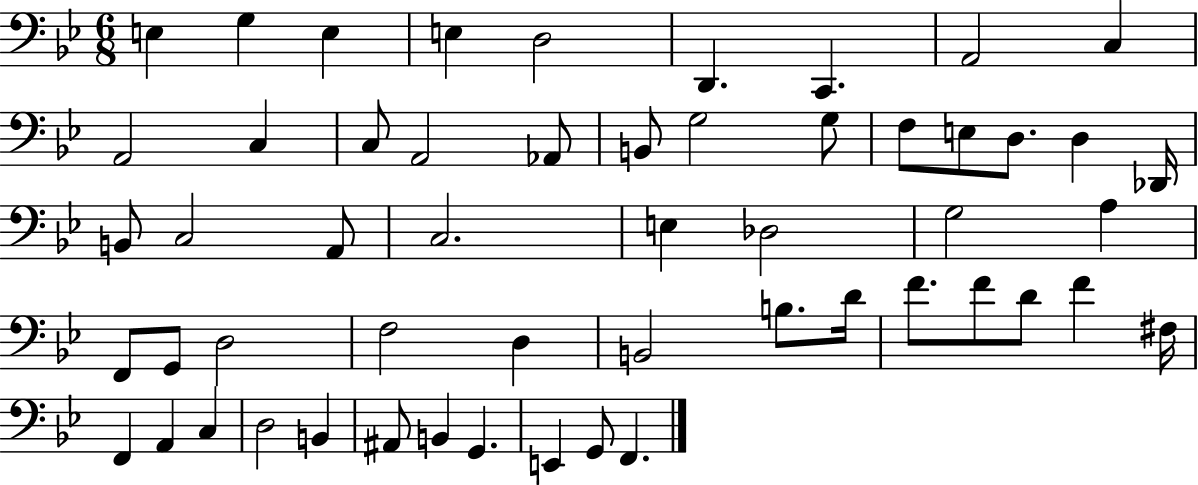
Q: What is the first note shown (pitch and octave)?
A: E3